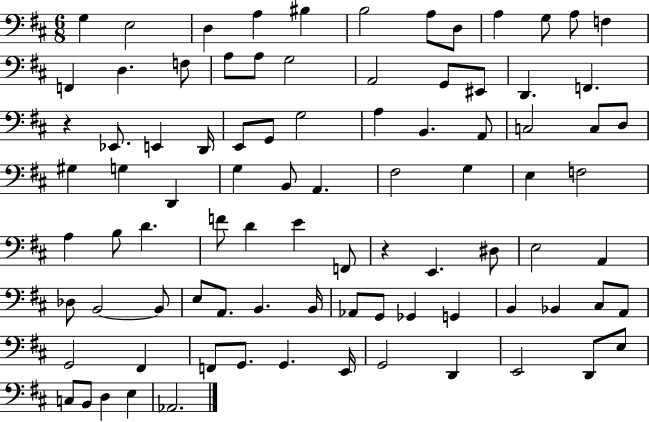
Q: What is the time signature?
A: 6/8